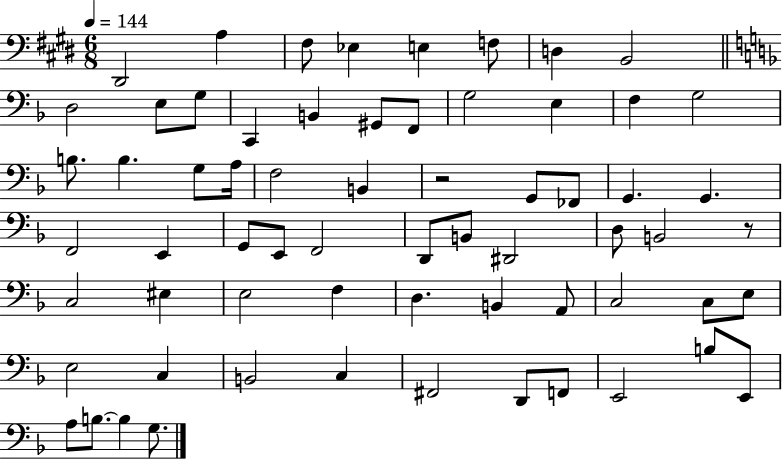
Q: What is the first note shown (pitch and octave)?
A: D#2